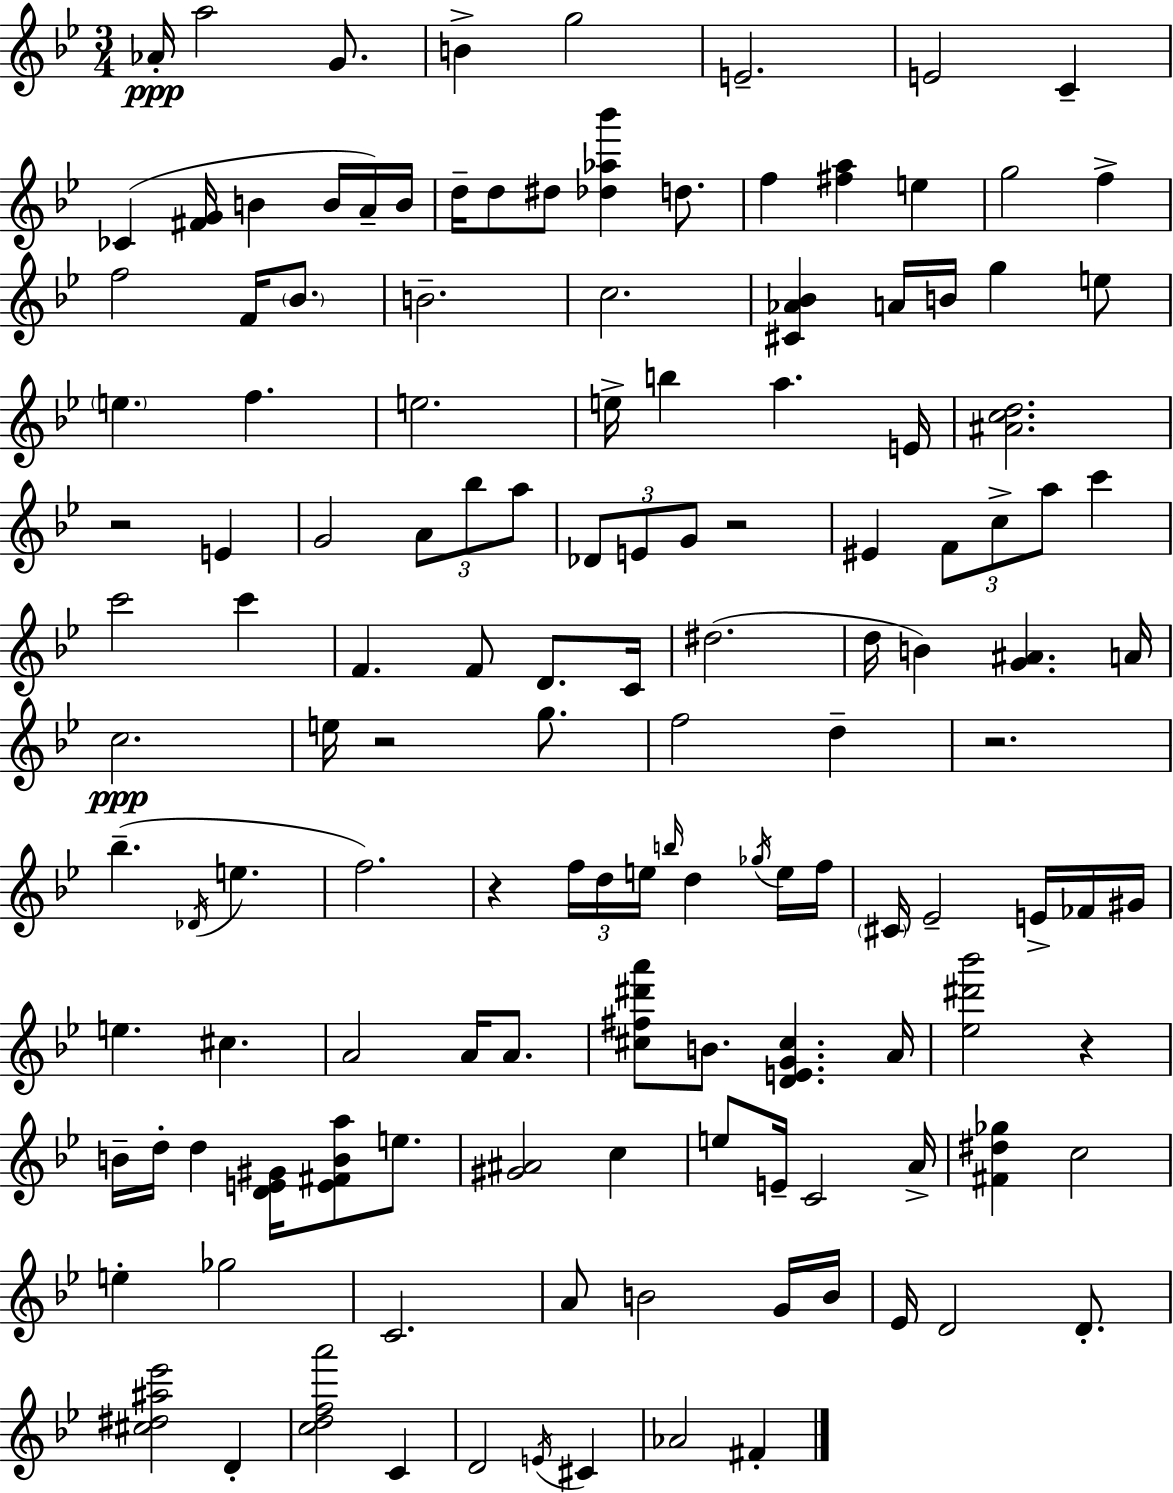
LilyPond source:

{
  \clef treble
  \numericTimeSignature
  \time 3/4
  \key bes \major
  aes'16-.\ppp a''2 g'8. | b'4-> g''2 | e'2.-- | e'2 c'4-- | \break ces'4( <fis' g'>16 b'4 b'16 a'16--) b'16 | d''16-- d''8 dis''8 <des'' aes'' bes'''>4 d''8. | f''4 <fis'' a''>4 e''4 | g''2 f''4-> | \break f''2 f'16 \parenthesize bes'8. | b'2.-- | c''2. | <cis' aes' bes'>4 a'16 b'16 g''4 e''8 | \break \parenthesize e''4. f''4. | e''2. | e''16-> b''4 a''4. e'16 | <ais' c'' d''>2. | \break r2 e'4 | g'2 \tuplet 3/2 { a'8 bes''8 a''8 } | \tuplet 3/2 { des'8 e'8 g'8 } r2 | eis'4 \tuplet 3/2 { f'8 c''8-> a''8 } c'''4 | \break c'''2 c'''4 | f'4. f'8 d'8. c'16 | dis''2.( | d''16 b'4) <g' ais'>4. a'16 | \break c''2.\ppp | e''16 r2 g''8. | f''2 d''4-- | r2. | \break bes''4.--( \acciaccatura { des'16 } e''4. | f''2.) | r4 \tuplet 3/2 { f''16 d''16 e''16 } \grace { b''16 } d''4 \acciaccatura { ges''16 } e''16 f''16 | \parenthesize cis'16 ees'2-- e'16-> fes'16 gis'16 | \break e''4. cis''4. | a'2 a'16 a'8. | <cis'' fis'' dis''' a'''>8 b'8. <d' e' g' cis''>4. a'16 | <ees'' dis''' bes'''>2 r4 | \break b'16-- d''16-. d''4 <d' e' gis'>16 <e' fis' b' a''>8 e''8. | <gis' ais'>2 c''4 | e''8 e'16-- c'2 a'16-> | <fis' dis'' ges''>4 c''2 | \break e''4-. ges''2 | c'2. | a'8 b'2 g'16 b'16 | ees'16 d'2 d'8.-. | \break <cis'' dis'' ais'' ees'''>2 d'4-. | <c'' d'' f'' a'''>2 c'4 | d'2 \acciaccatura { e'16 } cis'4 | aes'2 fis'4-. | \break \bar "|."
}